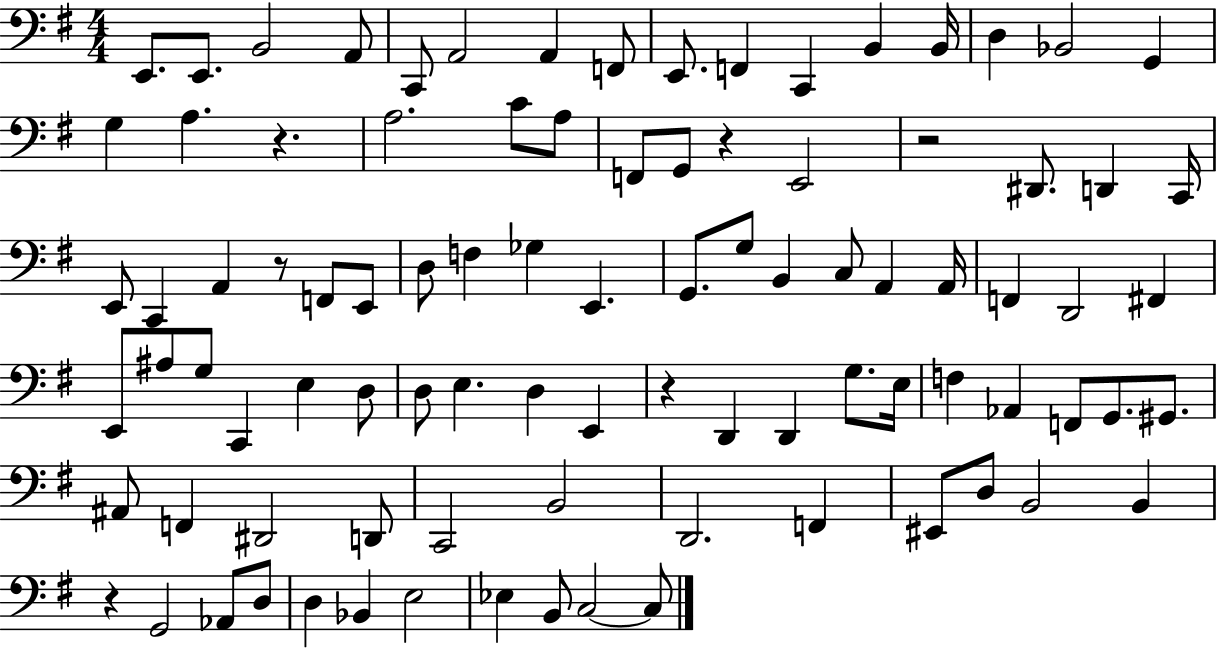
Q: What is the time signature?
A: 4/4